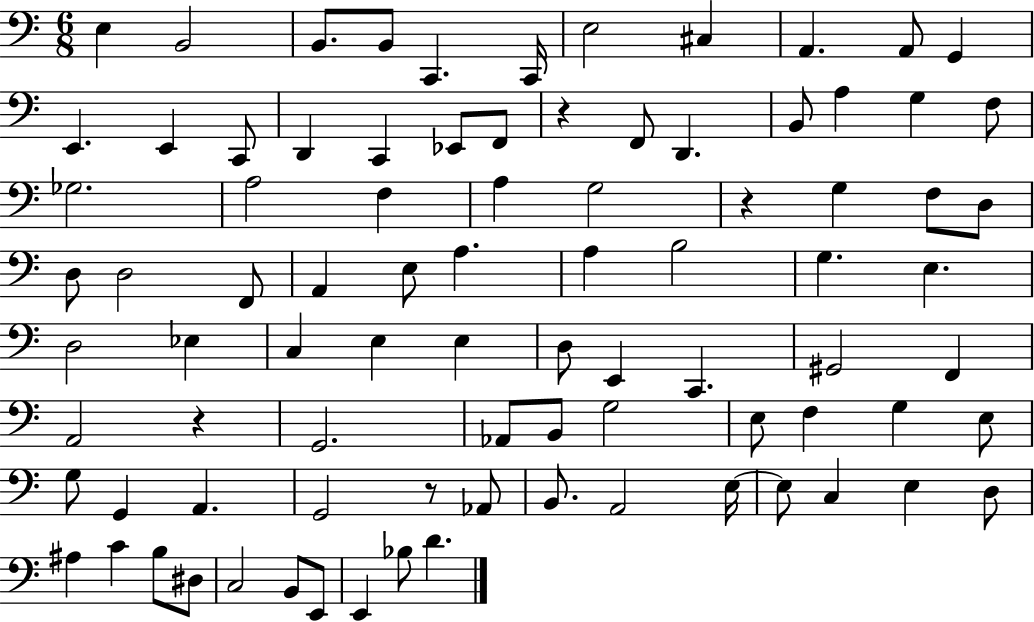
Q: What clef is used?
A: bass